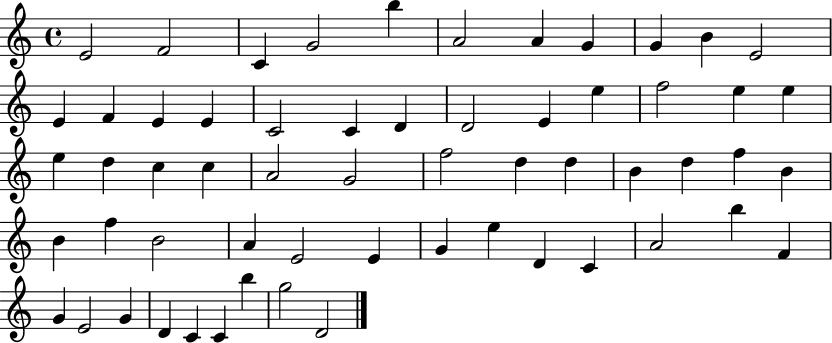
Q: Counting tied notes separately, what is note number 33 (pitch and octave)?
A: D5